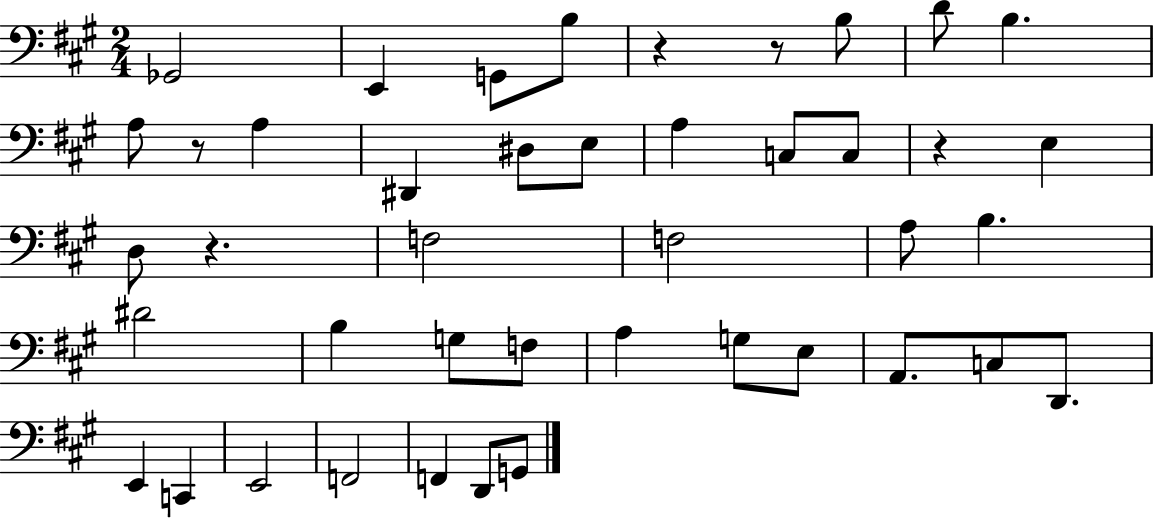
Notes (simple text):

Gb2/h E2/q G2/e B3/e R/q R/e B3/e D4/e B3/q. A3/e R/e A3/q D#2/q D#3/e E3/e A3/q C3/e C3/e R/q E3/q D3/e R/q. F3/h F3/h A3/e B3/q. D#4/h B3/q G3/e F3/e A3/q G3/e E3/e A2/e. C3/e D2/e. E2/q C2/q E2/h F2/h F2/q D2/e G2/e